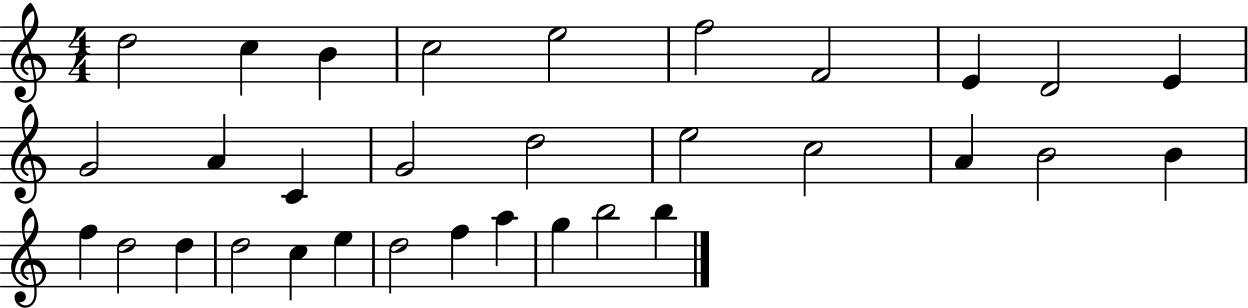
X:1
T:
M:4/4
L:1/8
K:C
d4 c2 B2 | c4 e4 | f4 F4 | E2 D4 E2 |
G4 A2 C2 | G4 d4 | e4 c4 | A2 B4 B2 |
f2 d4 d2 | d4 c2 e2 | d4 f2 a2 | g2 b4 b2 |]